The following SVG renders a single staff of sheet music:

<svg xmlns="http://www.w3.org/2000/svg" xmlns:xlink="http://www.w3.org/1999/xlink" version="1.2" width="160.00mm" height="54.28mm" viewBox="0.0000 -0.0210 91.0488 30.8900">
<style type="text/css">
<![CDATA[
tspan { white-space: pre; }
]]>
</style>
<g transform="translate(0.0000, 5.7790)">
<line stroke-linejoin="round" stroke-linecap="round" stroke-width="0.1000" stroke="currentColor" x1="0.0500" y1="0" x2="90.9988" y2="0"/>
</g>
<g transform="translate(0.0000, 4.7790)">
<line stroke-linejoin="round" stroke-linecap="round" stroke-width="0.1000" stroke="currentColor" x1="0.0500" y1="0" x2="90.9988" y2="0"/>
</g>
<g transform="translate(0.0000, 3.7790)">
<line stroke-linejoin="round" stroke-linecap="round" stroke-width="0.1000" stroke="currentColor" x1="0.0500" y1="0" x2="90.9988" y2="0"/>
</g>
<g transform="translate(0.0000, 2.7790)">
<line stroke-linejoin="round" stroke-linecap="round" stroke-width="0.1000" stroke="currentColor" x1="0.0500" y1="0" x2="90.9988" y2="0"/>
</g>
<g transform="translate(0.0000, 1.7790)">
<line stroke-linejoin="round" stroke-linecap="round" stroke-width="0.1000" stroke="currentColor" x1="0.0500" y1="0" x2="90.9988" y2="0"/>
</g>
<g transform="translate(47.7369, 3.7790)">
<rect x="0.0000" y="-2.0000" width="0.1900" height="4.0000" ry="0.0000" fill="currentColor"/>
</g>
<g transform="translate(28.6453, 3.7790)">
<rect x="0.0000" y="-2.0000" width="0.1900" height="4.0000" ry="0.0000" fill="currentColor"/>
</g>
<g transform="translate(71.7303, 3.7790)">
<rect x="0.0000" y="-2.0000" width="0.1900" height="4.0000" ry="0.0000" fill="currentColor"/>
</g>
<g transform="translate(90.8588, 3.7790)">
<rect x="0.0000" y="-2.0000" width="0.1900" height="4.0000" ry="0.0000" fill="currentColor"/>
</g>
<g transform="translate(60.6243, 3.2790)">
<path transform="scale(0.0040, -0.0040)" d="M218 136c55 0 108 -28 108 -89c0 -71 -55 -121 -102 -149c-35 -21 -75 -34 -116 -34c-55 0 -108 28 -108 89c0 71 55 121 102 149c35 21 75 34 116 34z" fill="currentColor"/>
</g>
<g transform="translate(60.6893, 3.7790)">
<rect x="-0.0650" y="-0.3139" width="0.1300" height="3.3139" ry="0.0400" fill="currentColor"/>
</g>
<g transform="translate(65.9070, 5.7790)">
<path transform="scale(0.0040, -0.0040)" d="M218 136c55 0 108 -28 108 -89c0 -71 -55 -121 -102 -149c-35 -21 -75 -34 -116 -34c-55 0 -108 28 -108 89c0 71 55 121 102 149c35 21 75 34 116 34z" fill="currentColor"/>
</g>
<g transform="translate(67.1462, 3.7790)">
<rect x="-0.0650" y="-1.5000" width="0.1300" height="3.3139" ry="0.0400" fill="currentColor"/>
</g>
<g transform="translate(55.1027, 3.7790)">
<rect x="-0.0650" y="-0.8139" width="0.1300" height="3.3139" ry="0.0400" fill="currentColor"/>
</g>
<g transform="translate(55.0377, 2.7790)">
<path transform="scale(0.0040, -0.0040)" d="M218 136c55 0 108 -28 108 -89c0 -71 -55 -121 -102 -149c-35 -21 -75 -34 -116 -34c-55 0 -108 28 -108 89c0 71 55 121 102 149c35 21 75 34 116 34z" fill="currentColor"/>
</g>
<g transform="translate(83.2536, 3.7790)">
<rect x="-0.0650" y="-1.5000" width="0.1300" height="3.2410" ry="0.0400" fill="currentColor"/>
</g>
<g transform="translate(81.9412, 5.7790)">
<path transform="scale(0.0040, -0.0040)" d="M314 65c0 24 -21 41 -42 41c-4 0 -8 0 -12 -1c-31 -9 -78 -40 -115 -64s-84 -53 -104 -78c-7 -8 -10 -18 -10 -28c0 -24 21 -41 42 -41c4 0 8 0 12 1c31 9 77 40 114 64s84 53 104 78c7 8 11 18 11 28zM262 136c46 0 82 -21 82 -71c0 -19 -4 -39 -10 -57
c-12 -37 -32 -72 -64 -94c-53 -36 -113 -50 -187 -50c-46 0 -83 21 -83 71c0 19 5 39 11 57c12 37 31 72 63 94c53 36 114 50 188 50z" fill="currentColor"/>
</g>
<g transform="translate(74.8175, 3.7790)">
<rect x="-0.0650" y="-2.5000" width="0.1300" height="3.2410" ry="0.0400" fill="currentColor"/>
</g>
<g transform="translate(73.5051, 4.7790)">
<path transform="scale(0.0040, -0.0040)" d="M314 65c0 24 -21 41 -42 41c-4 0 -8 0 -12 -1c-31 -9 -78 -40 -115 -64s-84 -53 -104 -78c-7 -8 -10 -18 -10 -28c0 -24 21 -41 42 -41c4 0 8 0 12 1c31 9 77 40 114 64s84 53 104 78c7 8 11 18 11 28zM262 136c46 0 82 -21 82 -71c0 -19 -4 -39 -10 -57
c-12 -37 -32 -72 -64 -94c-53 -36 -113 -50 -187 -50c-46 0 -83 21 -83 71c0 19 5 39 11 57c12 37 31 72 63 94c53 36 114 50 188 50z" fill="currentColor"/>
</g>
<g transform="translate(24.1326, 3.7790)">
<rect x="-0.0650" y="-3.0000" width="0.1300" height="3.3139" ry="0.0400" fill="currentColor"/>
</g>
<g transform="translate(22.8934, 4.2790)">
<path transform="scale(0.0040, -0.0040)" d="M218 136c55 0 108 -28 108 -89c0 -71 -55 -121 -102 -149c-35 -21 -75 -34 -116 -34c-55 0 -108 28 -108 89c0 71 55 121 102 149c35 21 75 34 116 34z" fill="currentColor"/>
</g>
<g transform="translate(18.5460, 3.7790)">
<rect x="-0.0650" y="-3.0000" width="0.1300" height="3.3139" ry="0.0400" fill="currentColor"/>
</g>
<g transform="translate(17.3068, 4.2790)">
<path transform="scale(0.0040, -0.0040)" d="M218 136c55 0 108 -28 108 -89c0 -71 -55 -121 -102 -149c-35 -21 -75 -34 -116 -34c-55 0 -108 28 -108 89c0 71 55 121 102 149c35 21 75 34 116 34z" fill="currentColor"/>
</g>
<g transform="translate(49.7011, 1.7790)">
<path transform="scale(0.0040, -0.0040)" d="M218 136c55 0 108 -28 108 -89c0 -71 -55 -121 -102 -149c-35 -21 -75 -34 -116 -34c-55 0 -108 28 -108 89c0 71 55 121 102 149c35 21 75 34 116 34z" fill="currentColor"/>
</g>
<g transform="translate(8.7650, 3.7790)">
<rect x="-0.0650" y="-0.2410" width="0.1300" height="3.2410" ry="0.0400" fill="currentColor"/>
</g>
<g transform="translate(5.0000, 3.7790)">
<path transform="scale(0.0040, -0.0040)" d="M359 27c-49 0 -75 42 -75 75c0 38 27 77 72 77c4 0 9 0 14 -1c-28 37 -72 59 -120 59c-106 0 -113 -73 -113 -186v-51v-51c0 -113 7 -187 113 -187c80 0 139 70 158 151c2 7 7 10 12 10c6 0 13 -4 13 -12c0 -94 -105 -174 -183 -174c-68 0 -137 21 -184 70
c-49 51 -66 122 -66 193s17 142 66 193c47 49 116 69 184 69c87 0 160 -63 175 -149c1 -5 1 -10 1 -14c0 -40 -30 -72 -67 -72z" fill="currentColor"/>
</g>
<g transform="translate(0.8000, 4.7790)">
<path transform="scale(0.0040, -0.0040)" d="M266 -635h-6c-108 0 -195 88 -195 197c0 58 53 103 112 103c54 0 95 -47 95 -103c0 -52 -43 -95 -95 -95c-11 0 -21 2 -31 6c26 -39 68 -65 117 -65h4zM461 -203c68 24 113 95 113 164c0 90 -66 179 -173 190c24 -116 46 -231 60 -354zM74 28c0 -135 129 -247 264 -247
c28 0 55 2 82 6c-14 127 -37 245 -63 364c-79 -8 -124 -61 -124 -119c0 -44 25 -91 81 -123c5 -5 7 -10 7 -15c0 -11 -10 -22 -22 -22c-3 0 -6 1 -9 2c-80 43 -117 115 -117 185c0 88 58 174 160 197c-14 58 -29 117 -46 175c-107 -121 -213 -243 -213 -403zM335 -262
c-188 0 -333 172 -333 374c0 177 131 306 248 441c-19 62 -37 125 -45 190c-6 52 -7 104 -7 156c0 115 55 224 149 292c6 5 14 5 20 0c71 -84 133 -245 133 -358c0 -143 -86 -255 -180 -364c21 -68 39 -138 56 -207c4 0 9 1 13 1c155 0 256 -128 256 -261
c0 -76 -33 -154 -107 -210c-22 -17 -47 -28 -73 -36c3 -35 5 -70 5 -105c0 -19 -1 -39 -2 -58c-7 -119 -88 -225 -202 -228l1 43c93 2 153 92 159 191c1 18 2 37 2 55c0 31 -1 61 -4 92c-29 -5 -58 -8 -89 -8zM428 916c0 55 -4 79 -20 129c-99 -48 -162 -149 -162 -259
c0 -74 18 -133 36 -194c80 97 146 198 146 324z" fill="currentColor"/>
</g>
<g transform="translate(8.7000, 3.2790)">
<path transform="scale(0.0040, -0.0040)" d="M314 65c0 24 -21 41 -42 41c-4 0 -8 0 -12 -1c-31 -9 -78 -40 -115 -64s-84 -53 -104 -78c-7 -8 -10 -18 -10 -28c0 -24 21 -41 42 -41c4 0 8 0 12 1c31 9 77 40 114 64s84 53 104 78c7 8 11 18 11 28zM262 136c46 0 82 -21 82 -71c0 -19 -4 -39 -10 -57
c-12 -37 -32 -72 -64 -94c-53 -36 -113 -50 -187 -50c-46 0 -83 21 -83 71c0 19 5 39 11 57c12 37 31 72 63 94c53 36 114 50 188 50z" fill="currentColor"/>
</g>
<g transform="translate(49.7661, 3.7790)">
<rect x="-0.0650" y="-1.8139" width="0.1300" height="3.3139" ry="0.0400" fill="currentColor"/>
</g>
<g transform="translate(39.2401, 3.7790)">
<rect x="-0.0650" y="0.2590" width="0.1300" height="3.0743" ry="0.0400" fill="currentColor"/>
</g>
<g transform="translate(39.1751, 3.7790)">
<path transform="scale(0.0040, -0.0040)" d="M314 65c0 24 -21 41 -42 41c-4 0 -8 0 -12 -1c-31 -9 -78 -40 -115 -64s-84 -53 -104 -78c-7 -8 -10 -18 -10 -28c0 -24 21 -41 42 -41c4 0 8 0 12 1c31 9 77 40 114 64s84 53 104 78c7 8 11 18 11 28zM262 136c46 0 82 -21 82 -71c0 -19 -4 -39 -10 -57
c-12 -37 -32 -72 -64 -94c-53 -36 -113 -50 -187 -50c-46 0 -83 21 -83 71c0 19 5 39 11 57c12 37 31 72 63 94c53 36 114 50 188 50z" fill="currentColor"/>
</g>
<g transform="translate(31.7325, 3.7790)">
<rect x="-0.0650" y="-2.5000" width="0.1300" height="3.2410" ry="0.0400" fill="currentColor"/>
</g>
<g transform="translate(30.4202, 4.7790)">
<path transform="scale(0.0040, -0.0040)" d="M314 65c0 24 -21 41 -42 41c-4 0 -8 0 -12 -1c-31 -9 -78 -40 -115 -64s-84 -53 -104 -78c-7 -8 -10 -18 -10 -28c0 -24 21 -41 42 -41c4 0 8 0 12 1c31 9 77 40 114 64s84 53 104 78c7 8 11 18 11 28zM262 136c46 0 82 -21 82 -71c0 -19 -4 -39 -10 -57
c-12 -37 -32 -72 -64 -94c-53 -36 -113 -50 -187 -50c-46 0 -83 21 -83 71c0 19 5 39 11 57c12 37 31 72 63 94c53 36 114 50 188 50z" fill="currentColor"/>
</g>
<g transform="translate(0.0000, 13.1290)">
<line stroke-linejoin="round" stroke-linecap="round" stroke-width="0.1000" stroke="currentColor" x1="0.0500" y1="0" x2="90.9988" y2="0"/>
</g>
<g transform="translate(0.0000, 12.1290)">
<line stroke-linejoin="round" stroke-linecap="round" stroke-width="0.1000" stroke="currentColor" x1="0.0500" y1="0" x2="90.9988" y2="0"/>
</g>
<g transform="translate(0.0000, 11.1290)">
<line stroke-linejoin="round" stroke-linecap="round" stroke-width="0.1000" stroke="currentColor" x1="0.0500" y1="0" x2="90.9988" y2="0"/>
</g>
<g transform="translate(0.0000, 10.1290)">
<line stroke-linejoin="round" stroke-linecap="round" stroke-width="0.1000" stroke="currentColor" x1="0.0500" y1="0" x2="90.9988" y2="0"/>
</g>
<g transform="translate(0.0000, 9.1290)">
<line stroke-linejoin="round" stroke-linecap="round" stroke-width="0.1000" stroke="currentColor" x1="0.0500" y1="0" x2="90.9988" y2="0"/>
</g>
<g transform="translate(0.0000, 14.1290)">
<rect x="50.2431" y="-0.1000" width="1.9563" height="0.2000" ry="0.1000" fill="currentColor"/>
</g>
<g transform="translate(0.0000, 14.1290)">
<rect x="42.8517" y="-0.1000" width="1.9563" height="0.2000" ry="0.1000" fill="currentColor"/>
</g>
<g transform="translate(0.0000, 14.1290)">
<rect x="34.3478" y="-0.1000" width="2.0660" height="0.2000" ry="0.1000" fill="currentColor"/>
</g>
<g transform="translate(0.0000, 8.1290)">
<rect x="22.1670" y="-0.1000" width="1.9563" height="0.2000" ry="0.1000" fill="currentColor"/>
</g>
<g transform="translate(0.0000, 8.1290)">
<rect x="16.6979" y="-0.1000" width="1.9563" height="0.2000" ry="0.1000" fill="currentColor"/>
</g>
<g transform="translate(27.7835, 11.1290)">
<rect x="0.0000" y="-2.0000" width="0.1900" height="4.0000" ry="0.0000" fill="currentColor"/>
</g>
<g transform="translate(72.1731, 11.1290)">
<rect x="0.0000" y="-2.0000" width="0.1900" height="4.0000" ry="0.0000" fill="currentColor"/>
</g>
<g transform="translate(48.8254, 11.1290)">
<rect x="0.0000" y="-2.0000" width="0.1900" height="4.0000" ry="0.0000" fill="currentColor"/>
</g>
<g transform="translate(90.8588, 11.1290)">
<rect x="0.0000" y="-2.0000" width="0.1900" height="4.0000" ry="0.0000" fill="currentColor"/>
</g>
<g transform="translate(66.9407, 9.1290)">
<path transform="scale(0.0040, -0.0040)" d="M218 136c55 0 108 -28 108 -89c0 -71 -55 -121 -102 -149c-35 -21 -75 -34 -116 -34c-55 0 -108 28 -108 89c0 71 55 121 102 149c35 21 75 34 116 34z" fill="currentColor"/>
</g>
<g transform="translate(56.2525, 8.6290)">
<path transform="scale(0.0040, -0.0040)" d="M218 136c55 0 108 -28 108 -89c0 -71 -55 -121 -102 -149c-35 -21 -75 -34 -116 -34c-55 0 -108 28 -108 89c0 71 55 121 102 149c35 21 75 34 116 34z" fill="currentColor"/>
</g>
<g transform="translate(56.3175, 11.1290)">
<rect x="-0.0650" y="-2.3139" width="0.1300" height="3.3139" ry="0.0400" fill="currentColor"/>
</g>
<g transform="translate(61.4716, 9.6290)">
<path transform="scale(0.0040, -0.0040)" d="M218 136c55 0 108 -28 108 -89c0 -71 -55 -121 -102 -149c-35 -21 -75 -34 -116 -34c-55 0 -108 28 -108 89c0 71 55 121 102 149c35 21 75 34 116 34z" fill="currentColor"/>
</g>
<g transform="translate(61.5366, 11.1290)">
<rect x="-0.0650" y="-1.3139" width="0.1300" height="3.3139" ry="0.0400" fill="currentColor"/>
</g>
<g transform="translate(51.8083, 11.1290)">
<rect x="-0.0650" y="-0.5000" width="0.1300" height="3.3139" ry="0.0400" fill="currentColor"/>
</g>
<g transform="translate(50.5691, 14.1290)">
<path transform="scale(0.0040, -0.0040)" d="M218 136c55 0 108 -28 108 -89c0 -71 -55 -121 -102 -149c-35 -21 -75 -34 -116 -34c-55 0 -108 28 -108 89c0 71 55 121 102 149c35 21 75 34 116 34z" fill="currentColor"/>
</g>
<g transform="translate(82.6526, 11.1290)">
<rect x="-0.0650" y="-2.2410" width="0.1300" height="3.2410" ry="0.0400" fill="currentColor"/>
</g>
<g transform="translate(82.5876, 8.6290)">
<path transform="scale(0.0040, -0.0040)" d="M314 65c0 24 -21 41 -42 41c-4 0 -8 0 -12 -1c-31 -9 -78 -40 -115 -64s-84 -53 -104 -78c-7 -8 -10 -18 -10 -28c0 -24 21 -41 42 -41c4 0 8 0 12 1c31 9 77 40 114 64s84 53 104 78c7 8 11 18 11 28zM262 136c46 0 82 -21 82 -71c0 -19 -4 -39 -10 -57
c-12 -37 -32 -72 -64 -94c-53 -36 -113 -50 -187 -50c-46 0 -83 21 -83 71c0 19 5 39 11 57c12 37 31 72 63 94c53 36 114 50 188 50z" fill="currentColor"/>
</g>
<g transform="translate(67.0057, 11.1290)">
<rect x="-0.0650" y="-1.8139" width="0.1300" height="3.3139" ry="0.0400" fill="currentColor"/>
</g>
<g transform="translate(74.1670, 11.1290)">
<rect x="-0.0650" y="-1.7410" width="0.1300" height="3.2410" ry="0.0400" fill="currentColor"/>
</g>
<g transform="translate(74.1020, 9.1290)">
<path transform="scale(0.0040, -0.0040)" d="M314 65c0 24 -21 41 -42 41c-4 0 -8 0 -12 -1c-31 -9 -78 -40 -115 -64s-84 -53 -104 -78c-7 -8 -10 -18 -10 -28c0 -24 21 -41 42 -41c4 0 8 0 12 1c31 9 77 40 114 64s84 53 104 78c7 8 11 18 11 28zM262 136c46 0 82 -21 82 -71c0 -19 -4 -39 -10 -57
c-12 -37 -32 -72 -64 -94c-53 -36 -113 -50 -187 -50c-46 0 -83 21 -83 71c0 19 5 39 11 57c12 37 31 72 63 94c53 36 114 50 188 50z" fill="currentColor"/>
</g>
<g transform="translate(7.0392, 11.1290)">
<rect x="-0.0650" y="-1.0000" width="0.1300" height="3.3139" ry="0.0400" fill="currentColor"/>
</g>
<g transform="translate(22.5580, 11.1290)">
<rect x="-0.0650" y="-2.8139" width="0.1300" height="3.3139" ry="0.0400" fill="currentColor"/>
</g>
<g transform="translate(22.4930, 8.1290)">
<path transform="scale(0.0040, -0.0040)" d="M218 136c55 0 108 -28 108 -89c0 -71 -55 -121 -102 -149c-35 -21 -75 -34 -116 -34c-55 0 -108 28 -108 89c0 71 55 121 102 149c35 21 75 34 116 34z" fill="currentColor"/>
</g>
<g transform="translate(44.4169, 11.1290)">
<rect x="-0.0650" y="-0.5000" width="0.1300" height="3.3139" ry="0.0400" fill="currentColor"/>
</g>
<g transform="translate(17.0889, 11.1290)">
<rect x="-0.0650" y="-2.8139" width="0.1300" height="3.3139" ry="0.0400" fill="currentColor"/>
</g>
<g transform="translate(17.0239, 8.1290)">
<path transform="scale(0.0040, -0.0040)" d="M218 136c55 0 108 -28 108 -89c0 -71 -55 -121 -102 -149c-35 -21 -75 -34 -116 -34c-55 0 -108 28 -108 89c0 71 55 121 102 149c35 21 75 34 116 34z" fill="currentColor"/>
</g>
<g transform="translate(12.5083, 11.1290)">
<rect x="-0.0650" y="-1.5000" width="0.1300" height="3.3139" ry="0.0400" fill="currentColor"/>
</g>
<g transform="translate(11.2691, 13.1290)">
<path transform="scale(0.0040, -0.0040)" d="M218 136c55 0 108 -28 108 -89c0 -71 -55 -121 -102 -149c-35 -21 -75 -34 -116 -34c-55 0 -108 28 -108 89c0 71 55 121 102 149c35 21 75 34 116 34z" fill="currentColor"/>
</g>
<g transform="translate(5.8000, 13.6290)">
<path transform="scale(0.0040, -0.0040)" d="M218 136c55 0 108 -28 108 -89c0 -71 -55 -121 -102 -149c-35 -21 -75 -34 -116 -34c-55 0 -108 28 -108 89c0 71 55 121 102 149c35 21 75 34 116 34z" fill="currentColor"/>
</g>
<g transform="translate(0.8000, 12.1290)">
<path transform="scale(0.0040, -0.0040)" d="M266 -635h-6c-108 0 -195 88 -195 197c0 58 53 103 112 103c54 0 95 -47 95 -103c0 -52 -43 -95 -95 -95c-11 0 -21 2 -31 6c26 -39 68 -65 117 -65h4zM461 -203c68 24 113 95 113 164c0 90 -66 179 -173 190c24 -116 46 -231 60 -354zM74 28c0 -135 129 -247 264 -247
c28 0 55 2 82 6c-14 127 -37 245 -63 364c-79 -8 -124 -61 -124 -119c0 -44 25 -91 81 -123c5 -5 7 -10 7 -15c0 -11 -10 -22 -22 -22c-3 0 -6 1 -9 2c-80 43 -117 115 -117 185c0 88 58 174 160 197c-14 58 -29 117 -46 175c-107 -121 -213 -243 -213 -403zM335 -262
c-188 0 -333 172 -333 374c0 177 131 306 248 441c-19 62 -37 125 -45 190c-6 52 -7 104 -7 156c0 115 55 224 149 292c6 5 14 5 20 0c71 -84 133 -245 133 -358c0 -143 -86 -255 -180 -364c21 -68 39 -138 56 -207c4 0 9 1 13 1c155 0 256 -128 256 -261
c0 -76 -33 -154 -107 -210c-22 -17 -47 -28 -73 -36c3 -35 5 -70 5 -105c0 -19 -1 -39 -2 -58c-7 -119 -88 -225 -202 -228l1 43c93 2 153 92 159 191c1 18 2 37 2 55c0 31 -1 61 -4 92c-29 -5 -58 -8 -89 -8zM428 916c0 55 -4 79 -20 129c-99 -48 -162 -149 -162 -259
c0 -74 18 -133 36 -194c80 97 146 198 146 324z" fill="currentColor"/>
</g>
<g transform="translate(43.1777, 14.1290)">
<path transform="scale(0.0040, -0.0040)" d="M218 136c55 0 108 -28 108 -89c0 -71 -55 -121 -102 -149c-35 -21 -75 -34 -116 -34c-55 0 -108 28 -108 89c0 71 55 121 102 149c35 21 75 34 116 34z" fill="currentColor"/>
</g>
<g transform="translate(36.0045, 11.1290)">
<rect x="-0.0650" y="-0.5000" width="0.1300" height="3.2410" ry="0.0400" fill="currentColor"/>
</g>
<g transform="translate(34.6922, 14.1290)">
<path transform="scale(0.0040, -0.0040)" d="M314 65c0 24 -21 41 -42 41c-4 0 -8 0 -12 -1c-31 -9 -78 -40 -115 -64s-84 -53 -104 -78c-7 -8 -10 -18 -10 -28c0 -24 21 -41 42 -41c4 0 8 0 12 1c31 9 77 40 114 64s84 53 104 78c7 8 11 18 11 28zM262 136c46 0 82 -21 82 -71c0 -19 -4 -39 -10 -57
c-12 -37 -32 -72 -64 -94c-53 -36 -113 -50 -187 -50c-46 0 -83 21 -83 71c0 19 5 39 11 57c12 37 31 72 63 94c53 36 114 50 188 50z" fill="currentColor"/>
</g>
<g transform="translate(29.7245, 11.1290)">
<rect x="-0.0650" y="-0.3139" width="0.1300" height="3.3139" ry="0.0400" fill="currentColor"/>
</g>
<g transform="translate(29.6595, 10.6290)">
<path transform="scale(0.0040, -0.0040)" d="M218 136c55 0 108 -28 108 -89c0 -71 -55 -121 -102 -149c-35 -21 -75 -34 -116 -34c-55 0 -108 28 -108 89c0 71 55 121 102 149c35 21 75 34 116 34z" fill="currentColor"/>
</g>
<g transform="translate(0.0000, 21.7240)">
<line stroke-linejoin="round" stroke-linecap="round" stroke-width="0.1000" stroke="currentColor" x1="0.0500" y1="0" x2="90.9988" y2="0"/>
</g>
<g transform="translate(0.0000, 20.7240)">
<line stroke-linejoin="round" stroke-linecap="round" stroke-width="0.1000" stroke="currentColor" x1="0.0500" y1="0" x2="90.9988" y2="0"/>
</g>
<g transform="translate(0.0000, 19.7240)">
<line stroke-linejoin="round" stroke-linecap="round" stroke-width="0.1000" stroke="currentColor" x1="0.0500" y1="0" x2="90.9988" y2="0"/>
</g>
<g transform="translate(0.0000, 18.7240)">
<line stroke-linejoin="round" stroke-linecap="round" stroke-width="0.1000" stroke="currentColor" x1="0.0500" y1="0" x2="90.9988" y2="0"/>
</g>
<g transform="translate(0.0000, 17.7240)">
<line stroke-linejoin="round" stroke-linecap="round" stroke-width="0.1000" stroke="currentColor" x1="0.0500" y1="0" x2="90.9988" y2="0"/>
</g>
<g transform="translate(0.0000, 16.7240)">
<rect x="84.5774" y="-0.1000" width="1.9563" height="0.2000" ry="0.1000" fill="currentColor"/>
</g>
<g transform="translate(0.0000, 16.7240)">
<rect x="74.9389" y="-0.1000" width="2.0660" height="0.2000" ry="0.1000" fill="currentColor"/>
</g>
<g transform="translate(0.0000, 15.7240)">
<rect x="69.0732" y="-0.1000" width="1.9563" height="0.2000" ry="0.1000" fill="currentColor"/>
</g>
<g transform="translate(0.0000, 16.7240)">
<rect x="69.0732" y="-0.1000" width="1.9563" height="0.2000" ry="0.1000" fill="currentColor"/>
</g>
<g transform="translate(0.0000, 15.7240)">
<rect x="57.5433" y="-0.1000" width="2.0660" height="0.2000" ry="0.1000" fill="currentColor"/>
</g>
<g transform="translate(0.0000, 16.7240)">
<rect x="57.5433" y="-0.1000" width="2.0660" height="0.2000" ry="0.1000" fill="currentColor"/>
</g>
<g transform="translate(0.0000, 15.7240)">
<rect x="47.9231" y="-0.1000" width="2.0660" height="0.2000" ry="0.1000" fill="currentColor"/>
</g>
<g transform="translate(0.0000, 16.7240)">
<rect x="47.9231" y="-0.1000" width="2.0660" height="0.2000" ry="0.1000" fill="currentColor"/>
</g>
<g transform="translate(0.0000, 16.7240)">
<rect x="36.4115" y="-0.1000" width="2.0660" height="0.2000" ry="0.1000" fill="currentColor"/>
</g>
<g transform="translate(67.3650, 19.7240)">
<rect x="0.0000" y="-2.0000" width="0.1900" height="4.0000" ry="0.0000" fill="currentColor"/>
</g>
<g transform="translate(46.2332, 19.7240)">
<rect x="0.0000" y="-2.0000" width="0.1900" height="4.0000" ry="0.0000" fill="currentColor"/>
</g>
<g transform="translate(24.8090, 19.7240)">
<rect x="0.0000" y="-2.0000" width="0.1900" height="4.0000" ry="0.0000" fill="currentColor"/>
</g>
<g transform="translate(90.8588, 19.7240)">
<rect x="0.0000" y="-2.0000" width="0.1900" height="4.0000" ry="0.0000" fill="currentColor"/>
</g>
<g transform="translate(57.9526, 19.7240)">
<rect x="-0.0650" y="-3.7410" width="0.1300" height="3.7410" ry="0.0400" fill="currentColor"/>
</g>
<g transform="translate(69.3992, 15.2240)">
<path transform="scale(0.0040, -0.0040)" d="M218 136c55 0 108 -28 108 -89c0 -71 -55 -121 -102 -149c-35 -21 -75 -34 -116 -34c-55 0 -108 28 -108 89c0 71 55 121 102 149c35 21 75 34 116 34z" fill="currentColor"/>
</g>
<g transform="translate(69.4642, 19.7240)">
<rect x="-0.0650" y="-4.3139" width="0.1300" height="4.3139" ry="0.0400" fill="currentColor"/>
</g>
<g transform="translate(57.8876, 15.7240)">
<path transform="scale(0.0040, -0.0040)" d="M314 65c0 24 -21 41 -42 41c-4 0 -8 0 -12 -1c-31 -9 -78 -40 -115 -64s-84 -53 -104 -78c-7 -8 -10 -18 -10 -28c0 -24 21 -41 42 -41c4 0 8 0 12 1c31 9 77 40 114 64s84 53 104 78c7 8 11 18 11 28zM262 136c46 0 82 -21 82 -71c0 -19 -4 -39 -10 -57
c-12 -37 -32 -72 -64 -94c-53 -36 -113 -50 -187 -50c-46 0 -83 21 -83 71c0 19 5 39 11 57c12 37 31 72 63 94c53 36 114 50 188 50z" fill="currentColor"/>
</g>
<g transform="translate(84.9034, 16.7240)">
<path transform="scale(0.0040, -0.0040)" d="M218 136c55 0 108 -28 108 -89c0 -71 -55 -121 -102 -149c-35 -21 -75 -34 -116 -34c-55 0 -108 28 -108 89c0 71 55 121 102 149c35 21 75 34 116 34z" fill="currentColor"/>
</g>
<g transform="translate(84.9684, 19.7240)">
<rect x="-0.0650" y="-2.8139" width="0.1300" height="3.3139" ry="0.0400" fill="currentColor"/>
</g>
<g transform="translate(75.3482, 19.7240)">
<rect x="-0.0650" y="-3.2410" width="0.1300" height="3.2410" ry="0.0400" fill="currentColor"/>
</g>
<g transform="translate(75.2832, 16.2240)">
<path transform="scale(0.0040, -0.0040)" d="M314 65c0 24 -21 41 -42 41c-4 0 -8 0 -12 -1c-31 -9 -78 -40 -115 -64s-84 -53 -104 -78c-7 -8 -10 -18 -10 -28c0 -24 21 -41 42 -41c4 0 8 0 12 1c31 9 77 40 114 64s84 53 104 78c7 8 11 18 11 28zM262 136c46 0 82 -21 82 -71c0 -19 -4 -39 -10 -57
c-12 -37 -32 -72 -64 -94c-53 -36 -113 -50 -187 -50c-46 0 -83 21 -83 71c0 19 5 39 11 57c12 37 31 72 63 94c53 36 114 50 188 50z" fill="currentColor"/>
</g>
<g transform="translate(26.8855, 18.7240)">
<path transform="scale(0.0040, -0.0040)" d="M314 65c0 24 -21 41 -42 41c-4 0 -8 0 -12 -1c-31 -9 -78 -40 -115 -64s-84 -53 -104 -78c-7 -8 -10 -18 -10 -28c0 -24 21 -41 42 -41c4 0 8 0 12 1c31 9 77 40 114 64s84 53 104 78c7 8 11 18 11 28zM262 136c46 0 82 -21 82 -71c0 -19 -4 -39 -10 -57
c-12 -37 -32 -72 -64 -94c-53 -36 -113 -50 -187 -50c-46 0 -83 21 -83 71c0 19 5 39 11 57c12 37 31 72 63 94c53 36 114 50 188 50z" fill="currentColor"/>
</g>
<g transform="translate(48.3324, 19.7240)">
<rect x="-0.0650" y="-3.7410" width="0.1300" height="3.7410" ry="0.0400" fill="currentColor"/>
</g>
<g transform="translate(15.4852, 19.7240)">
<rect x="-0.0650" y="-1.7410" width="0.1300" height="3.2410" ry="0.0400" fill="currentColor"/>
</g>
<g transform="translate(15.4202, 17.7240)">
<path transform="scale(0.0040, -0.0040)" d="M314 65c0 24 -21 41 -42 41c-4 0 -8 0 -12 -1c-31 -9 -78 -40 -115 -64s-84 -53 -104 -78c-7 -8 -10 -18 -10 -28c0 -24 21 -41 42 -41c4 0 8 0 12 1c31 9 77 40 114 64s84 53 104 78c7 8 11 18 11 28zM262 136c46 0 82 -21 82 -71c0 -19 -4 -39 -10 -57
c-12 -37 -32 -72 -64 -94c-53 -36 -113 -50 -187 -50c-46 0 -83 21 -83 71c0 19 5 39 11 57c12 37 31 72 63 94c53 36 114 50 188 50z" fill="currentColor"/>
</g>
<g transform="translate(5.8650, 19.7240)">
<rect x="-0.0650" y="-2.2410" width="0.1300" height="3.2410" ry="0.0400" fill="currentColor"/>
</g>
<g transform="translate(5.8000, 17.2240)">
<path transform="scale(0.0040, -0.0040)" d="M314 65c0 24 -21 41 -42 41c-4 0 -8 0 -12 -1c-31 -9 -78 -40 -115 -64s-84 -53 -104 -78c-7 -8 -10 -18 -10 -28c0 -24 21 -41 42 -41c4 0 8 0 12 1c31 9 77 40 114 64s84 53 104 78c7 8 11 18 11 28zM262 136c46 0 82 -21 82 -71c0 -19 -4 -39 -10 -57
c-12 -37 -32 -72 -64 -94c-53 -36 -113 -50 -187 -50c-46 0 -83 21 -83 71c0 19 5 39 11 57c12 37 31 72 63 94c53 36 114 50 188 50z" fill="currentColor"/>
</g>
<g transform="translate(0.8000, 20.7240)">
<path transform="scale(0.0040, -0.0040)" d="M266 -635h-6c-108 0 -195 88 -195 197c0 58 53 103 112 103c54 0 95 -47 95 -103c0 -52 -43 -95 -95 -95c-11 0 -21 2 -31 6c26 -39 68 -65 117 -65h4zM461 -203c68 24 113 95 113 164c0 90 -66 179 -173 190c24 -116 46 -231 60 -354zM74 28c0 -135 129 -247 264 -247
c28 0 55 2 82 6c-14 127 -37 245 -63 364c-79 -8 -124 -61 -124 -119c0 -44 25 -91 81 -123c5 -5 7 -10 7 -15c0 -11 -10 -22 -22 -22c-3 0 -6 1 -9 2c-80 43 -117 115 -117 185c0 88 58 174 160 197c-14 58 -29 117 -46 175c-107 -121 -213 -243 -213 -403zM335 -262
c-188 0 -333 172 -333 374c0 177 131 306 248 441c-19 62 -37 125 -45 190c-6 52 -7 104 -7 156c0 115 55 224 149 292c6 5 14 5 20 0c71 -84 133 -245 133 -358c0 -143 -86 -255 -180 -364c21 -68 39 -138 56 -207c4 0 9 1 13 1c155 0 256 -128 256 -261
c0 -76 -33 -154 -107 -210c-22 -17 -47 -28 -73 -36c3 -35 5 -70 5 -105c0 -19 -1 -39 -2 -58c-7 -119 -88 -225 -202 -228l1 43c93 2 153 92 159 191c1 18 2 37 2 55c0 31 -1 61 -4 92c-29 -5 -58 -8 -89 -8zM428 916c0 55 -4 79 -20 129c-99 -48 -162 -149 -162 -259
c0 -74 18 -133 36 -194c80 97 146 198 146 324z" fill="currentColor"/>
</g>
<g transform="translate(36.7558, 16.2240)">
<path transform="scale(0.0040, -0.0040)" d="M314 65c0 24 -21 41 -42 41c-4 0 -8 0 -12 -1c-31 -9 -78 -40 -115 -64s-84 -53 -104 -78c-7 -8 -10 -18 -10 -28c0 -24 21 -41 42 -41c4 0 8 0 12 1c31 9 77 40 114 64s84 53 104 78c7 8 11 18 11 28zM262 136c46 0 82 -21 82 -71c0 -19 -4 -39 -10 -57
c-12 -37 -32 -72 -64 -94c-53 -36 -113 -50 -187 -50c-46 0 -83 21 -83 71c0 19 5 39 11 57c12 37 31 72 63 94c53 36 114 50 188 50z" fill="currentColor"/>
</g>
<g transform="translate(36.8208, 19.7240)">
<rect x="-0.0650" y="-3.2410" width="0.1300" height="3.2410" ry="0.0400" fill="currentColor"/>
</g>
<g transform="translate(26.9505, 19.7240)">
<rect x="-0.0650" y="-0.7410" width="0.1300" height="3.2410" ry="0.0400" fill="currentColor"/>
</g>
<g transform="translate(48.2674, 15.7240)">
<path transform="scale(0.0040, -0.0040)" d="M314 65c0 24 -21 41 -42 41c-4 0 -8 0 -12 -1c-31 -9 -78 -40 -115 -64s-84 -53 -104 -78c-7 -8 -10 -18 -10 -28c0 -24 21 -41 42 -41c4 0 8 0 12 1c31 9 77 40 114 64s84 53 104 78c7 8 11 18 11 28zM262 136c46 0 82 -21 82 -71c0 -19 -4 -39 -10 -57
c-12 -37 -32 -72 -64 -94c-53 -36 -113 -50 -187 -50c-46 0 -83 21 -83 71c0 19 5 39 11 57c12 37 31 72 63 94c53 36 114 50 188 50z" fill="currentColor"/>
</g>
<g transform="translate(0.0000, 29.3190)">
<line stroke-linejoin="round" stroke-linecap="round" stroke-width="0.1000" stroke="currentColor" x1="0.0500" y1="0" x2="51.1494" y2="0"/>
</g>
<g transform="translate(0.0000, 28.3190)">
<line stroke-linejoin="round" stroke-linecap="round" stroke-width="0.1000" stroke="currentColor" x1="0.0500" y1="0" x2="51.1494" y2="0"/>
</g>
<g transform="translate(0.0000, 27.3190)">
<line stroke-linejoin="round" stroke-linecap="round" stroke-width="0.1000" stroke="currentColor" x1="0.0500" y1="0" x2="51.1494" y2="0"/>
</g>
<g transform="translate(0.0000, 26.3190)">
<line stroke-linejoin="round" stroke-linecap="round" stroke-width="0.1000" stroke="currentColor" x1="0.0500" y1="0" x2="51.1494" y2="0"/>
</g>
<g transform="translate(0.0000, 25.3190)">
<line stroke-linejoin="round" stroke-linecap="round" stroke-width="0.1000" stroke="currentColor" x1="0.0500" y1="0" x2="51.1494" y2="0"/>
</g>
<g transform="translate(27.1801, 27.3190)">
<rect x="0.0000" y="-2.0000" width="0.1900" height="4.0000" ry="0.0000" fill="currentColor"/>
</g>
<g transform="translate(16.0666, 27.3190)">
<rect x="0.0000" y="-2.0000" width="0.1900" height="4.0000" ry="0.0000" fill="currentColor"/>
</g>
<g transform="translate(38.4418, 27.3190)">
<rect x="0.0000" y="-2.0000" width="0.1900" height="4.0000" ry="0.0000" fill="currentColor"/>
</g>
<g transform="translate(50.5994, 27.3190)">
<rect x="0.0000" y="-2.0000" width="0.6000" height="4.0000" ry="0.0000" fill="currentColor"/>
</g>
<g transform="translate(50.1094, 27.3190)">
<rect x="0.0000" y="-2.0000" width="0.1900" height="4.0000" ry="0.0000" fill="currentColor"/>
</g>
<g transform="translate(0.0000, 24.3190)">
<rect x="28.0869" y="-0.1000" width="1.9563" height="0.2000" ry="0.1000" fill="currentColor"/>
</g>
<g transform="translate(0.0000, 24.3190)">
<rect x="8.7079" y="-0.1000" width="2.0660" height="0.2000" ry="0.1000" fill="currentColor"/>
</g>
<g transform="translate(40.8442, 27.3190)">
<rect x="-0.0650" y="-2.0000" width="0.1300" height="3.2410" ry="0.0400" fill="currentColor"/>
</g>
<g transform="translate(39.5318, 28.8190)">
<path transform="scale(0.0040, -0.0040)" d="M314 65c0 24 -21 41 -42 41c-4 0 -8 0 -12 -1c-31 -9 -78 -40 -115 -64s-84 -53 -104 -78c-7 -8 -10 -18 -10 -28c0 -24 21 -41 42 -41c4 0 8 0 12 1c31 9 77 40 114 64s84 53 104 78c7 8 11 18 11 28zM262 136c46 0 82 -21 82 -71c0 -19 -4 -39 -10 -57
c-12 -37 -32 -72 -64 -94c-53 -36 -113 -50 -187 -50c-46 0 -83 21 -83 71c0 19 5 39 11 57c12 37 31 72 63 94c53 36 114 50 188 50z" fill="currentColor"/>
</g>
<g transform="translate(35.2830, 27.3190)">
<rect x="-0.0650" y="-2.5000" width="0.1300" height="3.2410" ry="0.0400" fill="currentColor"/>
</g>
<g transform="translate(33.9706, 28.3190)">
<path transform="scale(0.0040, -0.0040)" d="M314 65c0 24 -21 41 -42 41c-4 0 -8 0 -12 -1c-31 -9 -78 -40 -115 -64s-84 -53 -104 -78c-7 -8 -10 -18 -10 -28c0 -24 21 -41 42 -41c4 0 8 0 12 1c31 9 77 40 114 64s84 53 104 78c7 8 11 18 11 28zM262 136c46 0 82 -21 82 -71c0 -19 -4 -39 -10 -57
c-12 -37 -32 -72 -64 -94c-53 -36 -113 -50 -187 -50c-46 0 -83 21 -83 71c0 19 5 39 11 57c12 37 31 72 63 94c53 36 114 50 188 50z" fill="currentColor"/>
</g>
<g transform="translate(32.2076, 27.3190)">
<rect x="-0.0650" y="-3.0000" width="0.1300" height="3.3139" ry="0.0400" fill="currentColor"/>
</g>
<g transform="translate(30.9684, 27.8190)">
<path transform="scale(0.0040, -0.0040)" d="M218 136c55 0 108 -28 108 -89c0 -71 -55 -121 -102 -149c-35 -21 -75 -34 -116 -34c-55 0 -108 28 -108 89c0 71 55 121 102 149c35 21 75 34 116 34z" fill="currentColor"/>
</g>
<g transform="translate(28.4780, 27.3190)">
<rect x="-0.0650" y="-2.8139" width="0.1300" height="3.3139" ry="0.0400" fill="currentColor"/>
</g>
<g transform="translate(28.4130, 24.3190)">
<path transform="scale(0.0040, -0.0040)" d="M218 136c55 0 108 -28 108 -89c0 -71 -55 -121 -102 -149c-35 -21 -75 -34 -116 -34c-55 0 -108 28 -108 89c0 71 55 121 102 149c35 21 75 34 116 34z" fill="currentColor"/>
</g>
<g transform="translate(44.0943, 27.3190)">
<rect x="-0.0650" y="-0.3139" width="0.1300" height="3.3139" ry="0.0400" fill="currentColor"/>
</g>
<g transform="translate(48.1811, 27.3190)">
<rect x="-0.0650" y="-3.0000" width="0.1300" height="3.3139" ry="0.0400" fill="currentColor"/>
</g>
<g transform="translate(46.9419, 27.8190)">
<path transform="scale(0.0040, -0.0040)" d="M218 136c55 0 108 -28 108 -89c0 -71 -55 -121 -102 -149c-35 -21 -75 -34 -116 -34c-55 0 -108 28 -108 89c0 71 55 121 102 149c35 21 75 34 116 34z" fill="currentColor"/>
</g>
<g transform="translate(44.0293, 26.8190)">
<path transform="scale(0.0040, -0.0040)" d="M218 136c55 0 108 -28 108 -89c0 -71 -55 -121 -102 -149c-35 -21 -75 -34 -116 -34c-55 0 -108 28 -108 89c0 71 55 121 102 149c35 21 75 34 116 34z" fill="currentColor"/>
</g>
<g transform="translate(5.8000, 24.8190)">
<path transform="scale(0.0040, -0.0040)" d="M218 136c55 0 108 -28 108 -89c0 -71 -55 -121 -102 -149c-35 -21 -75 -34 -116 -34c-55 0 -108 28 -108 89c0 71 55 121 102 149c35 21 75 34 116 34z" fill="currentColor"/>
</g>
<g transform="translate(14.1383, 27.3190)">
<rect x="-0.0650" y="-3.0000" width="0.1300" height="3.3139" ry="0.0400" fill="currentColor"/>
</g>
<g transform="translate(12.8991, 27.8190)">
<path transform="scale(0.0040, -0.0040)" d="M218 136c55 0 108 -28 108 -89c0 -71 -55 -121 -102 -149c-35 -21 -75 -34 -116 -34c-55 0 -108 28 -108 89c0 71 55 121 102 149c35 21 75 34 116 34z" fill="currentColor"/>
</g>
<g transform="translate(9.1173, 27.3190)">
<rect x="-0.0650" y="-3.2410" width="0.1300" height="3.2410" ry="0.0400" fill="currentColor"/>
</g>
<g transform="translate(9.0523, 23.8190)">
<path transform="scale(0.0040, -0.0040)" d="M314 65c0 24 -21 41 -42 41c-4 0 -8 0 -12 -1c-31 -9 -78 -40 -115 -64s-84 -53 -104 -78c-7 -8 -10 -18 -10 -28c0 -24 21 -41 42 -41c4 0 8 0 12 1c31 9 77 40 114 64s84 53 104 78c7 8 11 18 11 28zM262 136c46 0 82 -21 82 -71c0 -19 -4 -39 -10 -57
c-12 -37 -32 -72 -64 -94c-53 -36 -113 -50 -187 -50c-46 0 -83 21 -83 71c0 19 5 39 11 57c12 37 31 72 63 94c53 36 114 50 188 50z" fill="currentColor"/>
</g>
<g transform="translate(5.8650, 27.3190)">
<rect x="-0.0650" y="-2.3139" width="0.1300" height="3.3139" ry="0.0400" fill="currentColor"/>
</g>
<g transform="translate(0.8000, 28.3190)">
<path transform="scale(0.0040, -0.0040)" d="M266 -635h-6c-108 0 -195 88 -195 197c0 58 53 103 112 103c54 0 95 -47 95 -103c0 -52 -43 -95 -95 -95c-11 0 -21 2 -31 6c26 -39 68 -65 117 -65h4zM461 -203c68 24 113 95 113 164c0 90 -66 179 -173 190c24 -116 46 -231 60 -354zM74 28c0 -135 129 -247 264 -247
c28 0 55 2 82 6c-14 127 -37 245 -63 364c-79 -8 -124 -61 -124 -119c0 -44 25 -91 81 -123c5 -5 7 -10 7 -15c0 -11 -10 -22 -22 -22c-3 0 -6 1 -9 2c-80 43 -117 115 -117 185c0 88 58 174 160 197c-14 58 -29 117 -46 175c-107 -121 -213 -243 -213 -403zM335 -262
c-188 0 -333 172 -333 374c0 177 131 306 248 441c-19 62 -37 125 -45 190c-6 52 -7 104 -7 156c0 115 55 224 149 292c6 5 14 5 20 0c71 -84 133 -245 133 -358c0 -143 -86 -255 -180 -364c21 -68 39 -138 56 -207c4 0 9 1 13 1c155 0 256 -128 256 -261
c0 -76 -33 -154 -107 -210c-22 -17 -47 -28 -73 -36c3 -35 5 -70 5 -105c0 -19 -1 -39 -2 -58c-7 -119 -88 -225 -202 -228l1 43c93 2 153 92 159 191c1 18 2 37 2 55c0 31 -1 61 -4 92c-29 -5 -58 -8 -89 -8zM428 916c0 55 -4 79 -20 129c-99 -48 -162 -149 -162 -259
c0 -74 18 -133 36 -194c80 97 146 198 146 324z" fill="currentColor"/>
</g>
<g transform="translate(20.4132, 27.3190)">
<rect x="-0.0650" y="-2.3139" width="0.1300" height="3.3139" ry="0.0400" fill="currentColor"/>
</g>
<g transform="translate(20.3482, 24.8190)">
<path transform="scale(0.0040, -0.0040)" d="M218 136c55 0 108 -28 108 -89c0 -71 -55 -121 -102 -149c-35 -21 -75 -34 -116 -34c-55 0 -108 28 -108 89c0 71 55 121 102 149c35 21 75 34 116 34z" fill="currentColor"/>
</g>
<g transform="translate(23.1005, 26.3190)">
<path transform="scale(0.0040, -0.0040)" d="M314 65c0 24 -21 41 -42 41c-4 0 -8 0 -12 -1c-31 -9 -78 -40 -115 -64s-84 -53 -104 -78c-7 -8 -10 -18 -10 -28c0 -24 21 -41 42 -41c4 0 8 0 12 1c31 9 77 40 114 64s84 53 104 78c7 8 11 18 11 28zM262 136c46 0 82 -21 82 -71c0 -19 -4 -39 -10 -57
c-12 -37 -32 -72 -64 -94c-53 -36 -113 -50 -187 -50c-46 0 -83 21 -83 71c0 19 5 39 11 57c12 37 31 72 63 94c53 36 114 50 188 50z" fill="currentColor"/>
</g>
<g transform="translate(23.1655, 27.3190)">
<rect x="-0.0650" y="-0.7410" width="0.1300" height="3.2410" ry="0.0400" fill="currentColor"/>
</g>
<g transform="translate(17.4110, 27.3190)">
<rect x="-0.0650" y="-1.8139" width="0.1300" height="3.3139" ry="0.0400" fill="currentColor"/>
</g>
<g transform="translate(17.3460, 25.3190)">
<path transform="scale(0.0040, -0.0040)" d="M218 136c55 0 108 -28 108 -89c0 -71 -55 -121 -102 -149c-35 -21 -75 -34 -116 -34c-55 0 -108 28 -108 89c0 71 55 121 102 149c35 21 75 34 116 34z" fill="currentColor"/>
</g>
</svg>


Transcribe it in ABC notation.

X:1
T:
M:C
L:1/8
K:C
c4 A2 A2 | G4 B4 | f2 d2 c2 E2 | G4 E4 |
D2 E2 a2 a2 | c2 C4 C2 | C2 g2 e2 f2 | f4 g4 |
g4 f4 | d4 b4 | c'4 c'4 | d'2 b4 a2 |
g2 b4 A2 | f2 g2 d4 | a2 A2 G4 | F4 c2 A2 |]